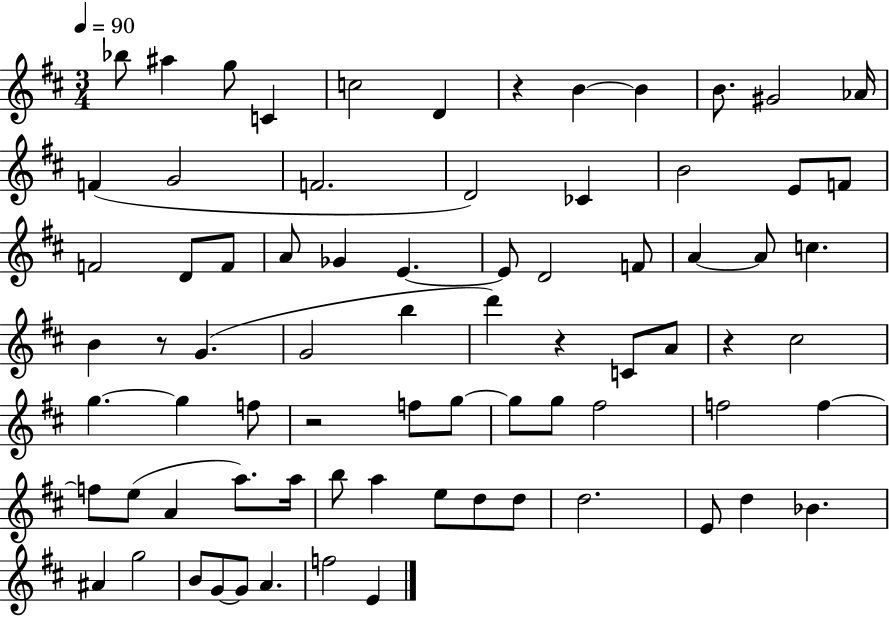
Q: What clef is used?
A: treble